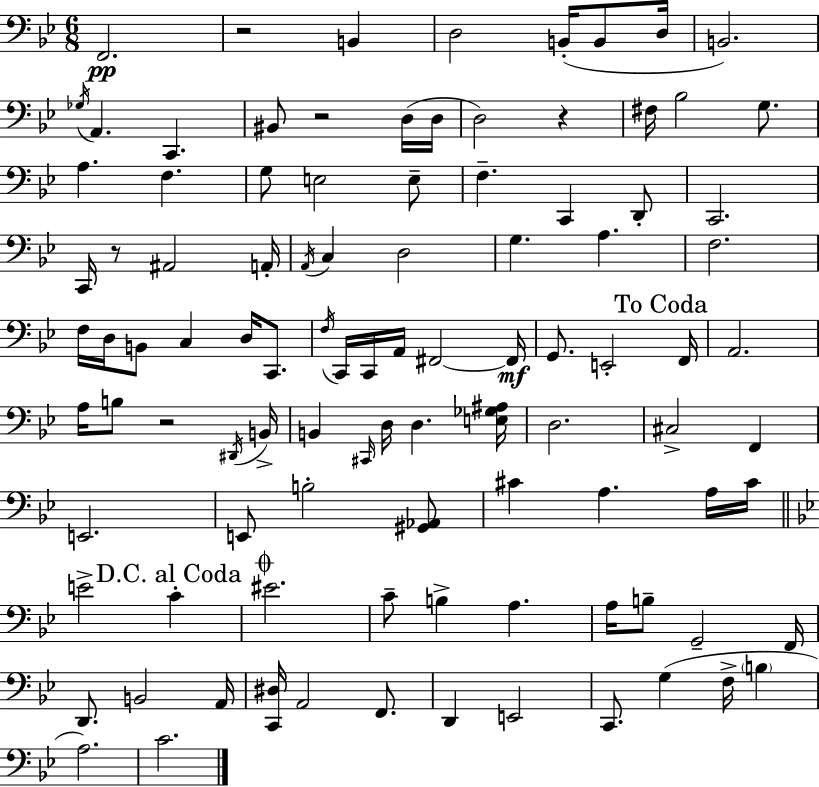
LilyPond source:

{
  \clef bass
  \numericTimeSignature
  \time 6/8
  \key bes \major
  f,2.\pp | r2 b,4 | d2 b,16-.( b,8 d16 | b,2.) | \break \acciaccatura { ges16 } a,4. c,4. | bis,8 r2 d16( d16 | d2) r4 | fis16 bes2 g8. | \break a4. f4. | g8 e2 e8-- | f4.-- c,4 d,8-. | c,2. | \break c,16 r8 ais,2 a,16-. | \acciaccatura { a,16 } c4 d2 | g4. a4. | f2. | \break f16 d16 b,8 c4 d16 c,8. | \acciaccatura { f16 } c,16 c,16 a,16 fis,2~ fis,16\mf | g,8. e,2-. f,16 | \once \override Score.RehearsalMark.break-visibility = #begin-of-line-invisible \once \override Score.RehearsalMark.self-alignment-X = #RIGHT \mark "To Coda" a,2. | \break a16 b8 r2 \acciaccatura { dis,16 } b,16-> | b,4 \grace { cis,16 } d16 d4. <e ges ais>16 | d2. | cis2-> f,4 | \break e,2. | e,8 b2-. <gis, aes,>8 | cis'4 a4. a16 cis'16 | \bar "||" \break \key bes \major e'2-> c'4-. | \once \override Score.RehearsalMark.break-visibility = #begin-of-line-invisible \once \override Score.RehearsalMark.self-alignment-X = #RIGHT \mark "D.C. al Coda" <>^\markup { \musicglyph "scripts.coda" } eis'2. | c'8-- b4-> a4. | a16 b8-- g,2-- f,16 | \break d,8. b,2 a,16 | <c, dis>16 a,2 f,8. | d,4 e,2 | c,8. g4( f16-> \parenthesize b4 | \break a2.) | c'2. | \bar "|."
}